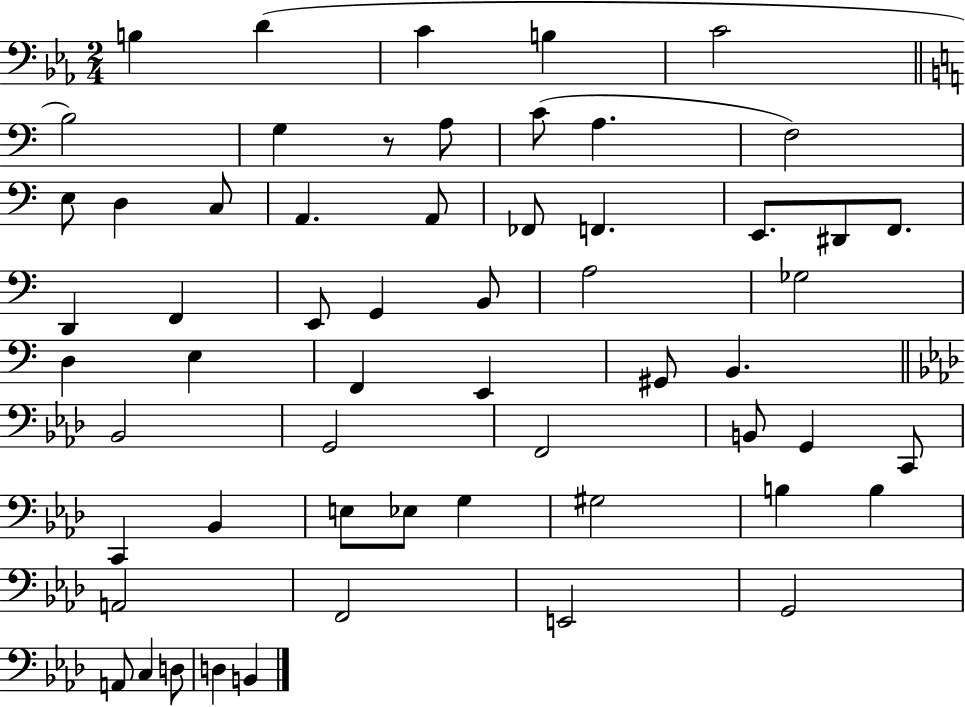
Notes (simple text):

B3/q D4/q C4/q B3/q C4/h B3/h G3/q R/e A3/e C4/e A3/q. F3/h E3/e D3/q C3/e A2/q. A2/e Fb2/e F2/q. E2/e. D#2/e F2/e. D2/q F2/q E2/e G2/q B2/e A3/h Gb3/h D3/q E3/q F2/q E2/q G#2/e B2/q. Bb2/h G2/h F2/h B2/e G2/q C2/e C2/q Bb2/q E3/e Eb3/e G3/q G#3/h B3/q B3/q A2/h F2/h E2/h G2/h A2/e C3/q D3/e D3/q B2/q